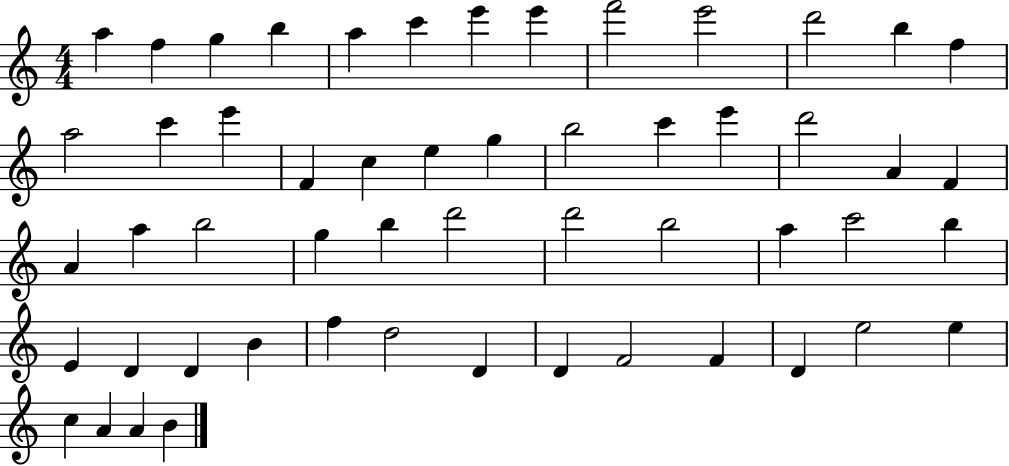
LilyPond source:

{
  \clef treble
  \numericTimeSignature
  \time 4/4
  \key c \major
  a''4 f''4 g''4 b''4 | a''4 c'''4 e'''4 e'''4 | f'''2 e'''2 | d'''2 b''4 f''4 | \break a''2 c'''4 e'''4 | f'4 c''4 e''4 g''4 | b''2 c'''4 e'''4 | d'''2 a'4 f'4 | \break a'4 a''4 b''2 | g''4 b''4 d'''2 | d'''2 b''2 | a''4 c'''2 b''4 | \break e'4 d'4 d'4 b'4 | f''4 d''2 d'4 | d'4 f'2 f'4 | d'4 e''2 e''4 | \break c''4 a'4 a'4 b'4 | \bar "|."
}